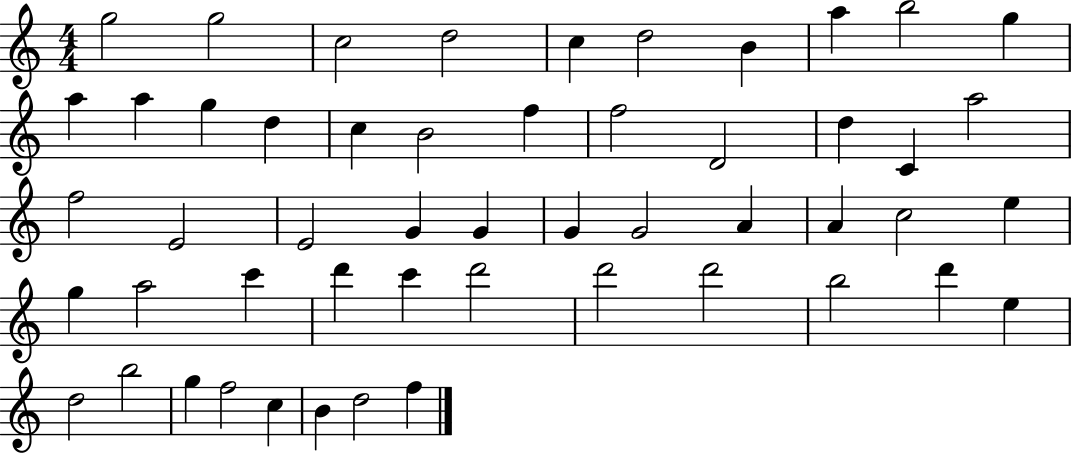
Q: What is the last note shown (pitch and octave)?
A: F5